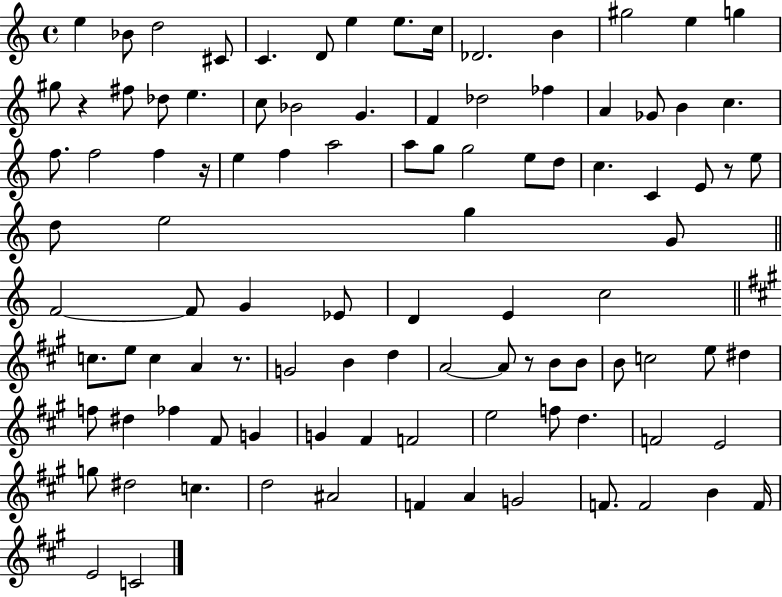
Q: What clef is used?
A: treble